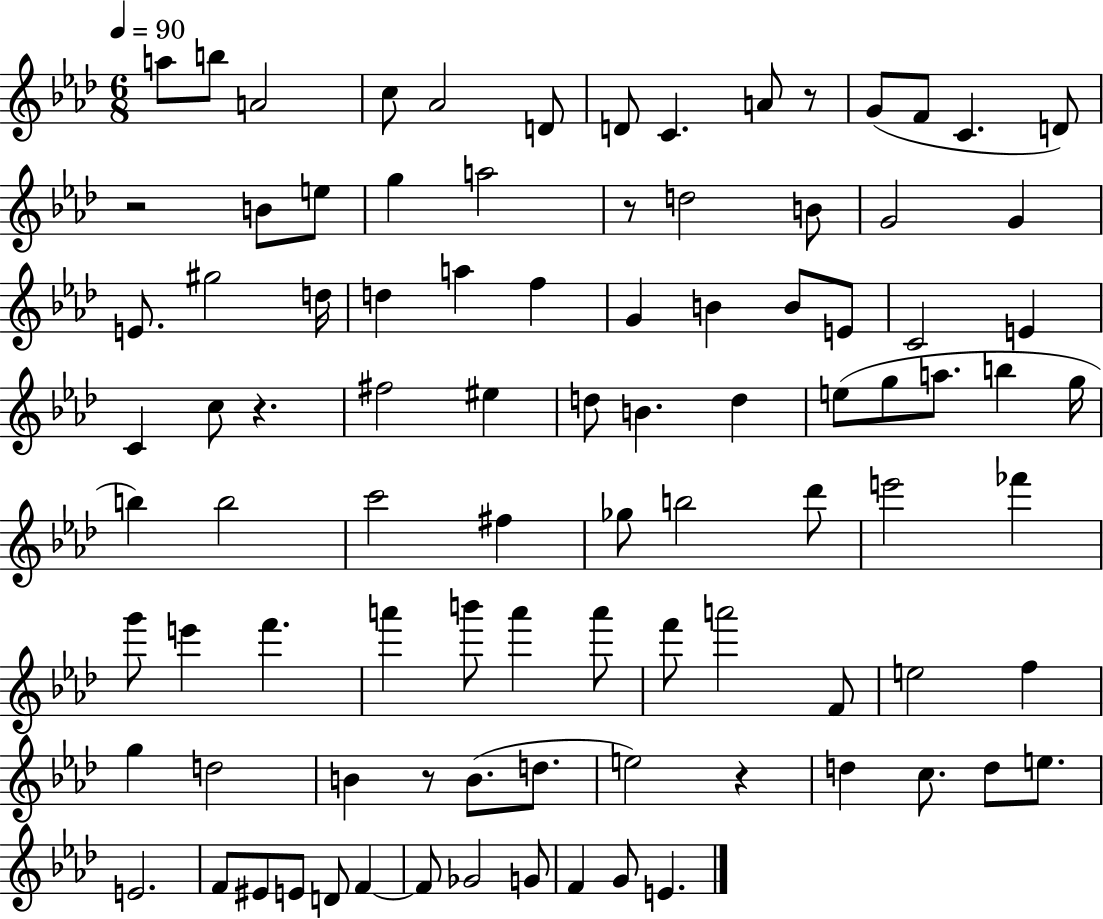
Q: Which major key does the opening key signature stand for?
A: Ab major